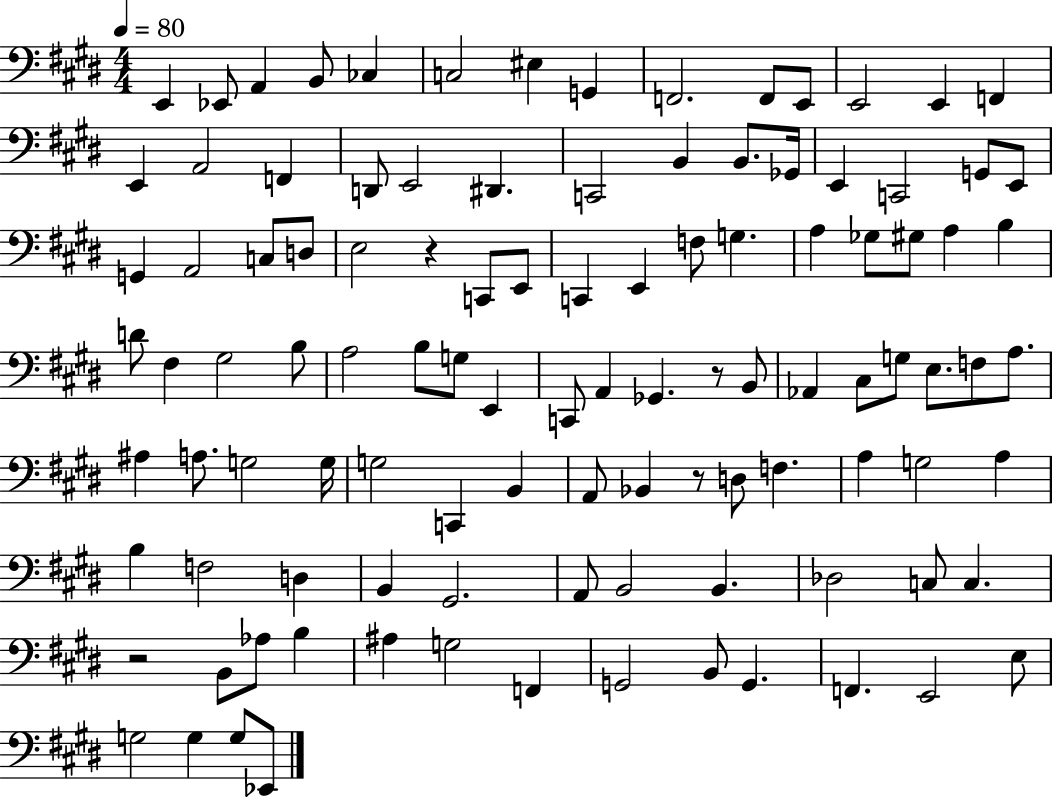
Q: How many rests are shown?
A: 4